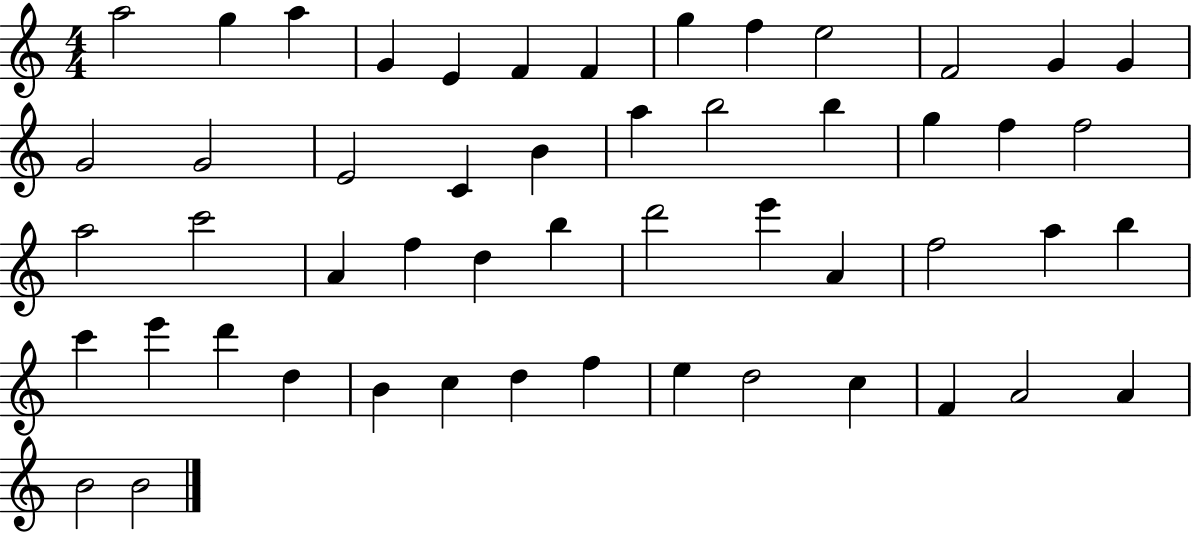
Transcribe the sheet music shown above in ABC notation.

X:1
T:
M:4/4
L:1/8
K:C
a4 g2 a2 | G2 E2 F2 F2 | g2 f2 e4 | F4 G2 G2 |
G4 G4 | E4 C2 B2 | a2 b4 b2 | g2 f2 f4 |
a4 c'4 | A2 f2 d2 b2 | d'4 e'2 A2 | f4 a2 b2 |
c'2 e'2 d'2 d2 | B2 c2 d2 f2 | e2 d4 c2 | F2 A4 A2 |
B4 B4 |]